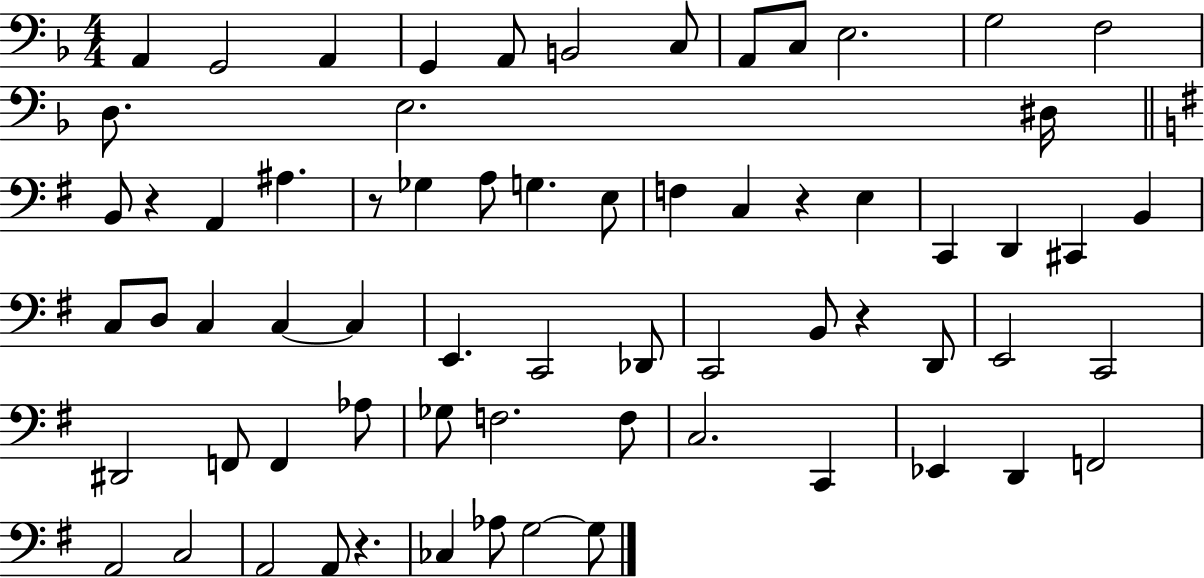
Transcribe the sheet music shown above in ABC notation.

X:1
T:
M:4/4
L:1/8
K:F clef=bass
A,,2 G,,4 A,,2 | G,,2 A,, =B,,4 C, | A,, C, E,6 | G,4 F,4 |
D,3/2 E,6 ^D,/2 ||
K:Em clef=bass
B,, z2 A,,2 ^A,3 | z _G,2 A, =G,3 E, | =F,2 C,2 z2 E,2 | C,,2 D,,2 ^C,,2 B,,2 |
C, D, C,2 C,2- C,2 | E,,3 C,,4 _D,, | C,,4 B,, z2 D,, | E,,4 C,,4 |
^D,,4 =F,, =F,,2 _A, | _G, =F,6 =F, | C,6 C,,2 | _E,,2 D,,2 =F,,4 |
A,,4 C,4 | A,,4 A,, z3 | _C,2 _A, G,4- G, |]